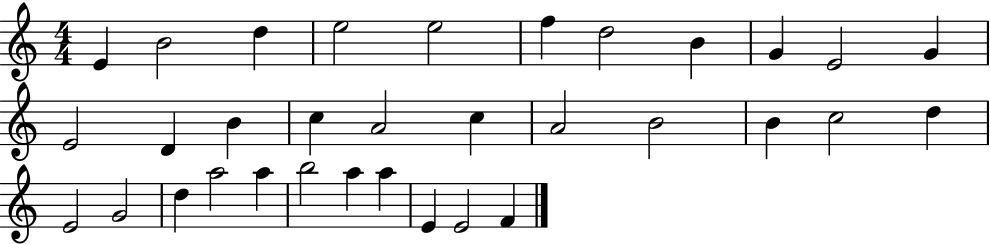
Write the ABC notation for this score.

X:1
T:
M:4/4
L:1/8
K:C
E2 B4 d2 | e4 e4 | f2 d4 B2 | G2 E4 G2 |
E4 D2 B2 | c2 A4 c2 | A4 B4 | B2 c4 d2 |
E4 G4 | d2 a4 a2 | b4 a2 a2 | E2 E4 F2 |]